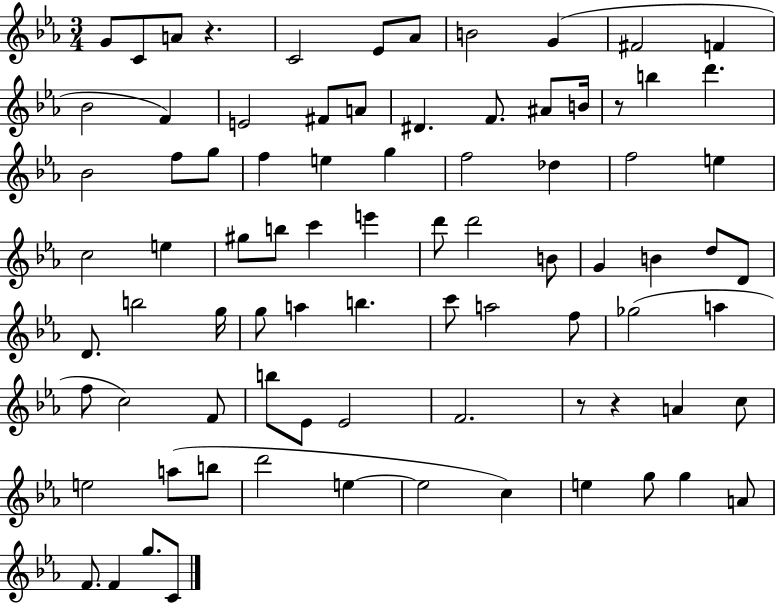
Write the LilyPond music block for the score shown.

{
  \clef treble
  \numericTimeSignature
  \time 3/4
  \key ees \major
  g'8 c'8 a'8 r4. | c'2 ees'8 aes'8 | b'2 g'4( | fis'2 f'4 | \break bes'2 f'4) | e'2 fis'8 a'8 | dis'4. f'8. ais'8 b'16 | r8 b''4 d'''4. | \break bes'2 f''8 g''8 | f''4 e''4 g''4 | f''2 des''4 | f''2 e''4 | \break c''2 e''4 | gis''8 b''8 c'''4 e'''4 | d'''8 d'''2 b'8 | g'4 b'4 d''8 d'8 | \break d'8. b''2 g''16 | g''8 a''4 b''4. | c'''8 a''2 f''8 | ges''2( a''4 | \break f''8 c''2) f'8 | b''8 ees'8 ees'2 | f'2. | r8 r4 a'4 c''8 | \break e''2 a''8( b''8 | d'''2 e''4~ | e''2 c''4) | e''4 g''8 g''4 a'8 | \break f'8. f'4 g''8. c'8 | \bar "|."
}